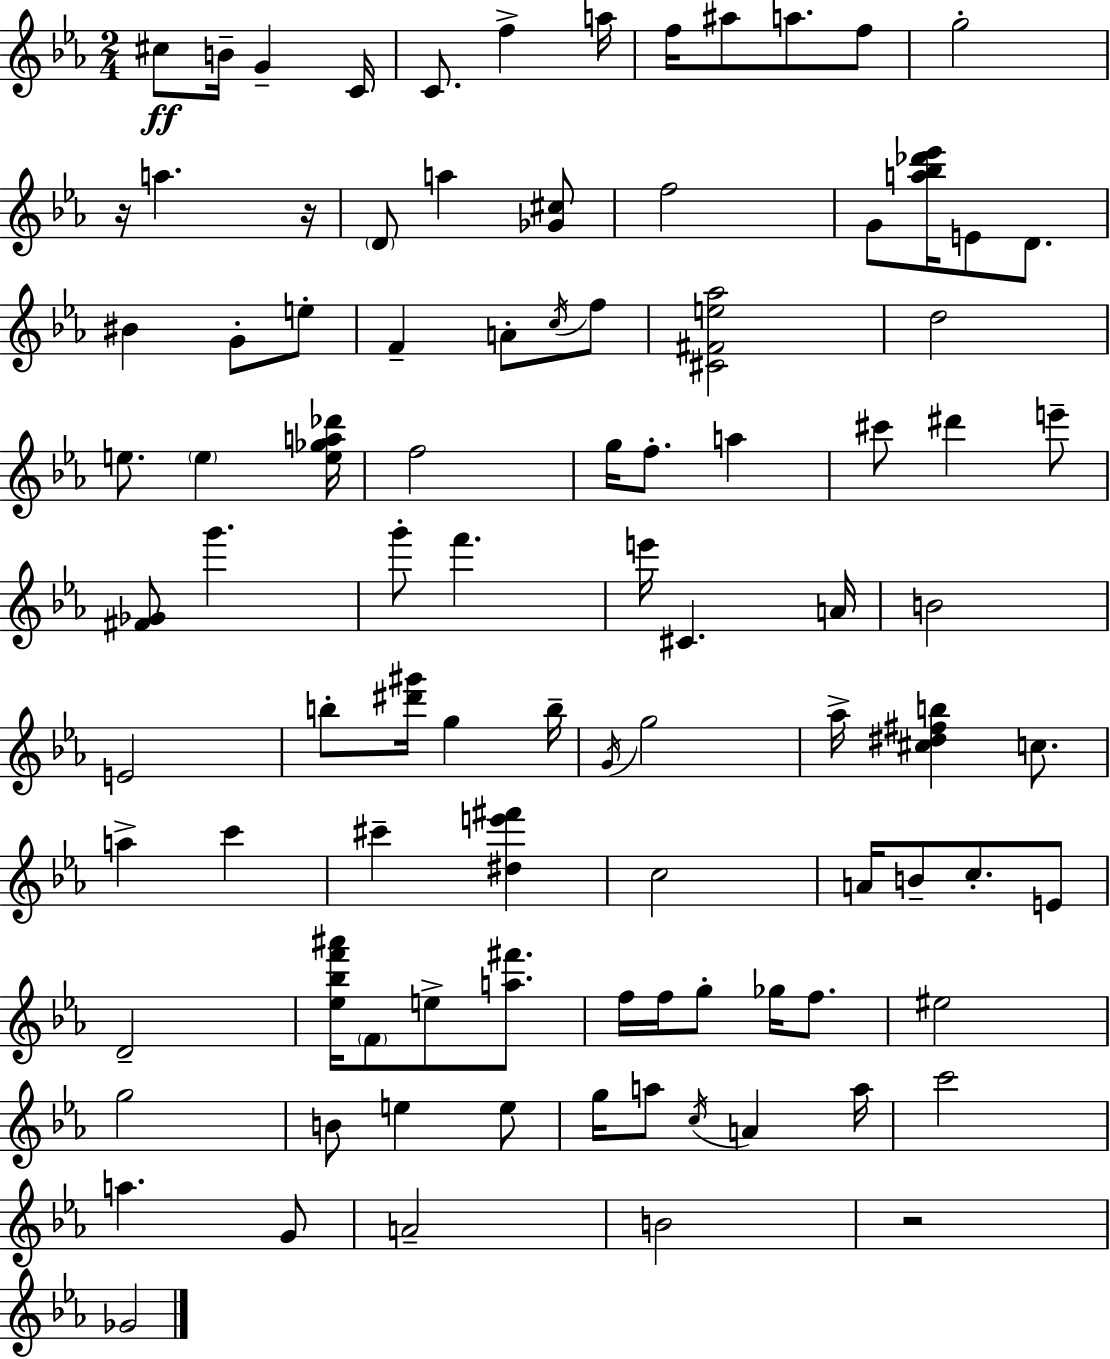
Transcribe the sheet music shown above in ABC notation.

X:1
T:
M:2/4
L:1/8
K:Cm
!ff!^c !tenuto!=B/2 !tenuto!G2 =C/2 | C3/2 !accent!f2 =a/2 | f/2 ^a =a3/2 f | .g4 |
z/2 =a3 z/2 | D =a2 [_G^c] | f4 | G [=ab_d'e']/2 =E =D3/2 |
^B2 .G .=e | !tenuto!F2 .=A {/c/2} f | [^C^F=ea]4 | d4 |
=e3/2 =e2 [=e_g=a_d']/2 | f4 | g/2 .f3/2 =a2 | ^c' ^d'2 !tenuto!=e' |
[^F_G] =g'3 | .g' f'3 | =e'/2 ^C3 =A/2 | =B4 |
=E4 | .=b [^d'^g']/2 =g2 !tenuto!=b/2 | {/G/2} g4 | !accent!a/2 [^c^d^f=b]2 =c3/2 |
!accent!=a2 c'2 | !tenuto!^c'2 [^d=e'^f']2 | c4 | =A/2 !tenuto!=B .c3/2 =E |
!tenuto!D4 | [ebf'^a']/2 F !accent!=e [=a^f']3/2 | f/2 f/2 .g _g/2 f3/2 | ^e4 |
g4 | =B =e2 =e | g/2 =a {/c/2} =A2 =a/2 | c'4 |
=a3 G | !tenuto!=A4 | =B4 | z4 |
_G4 |]